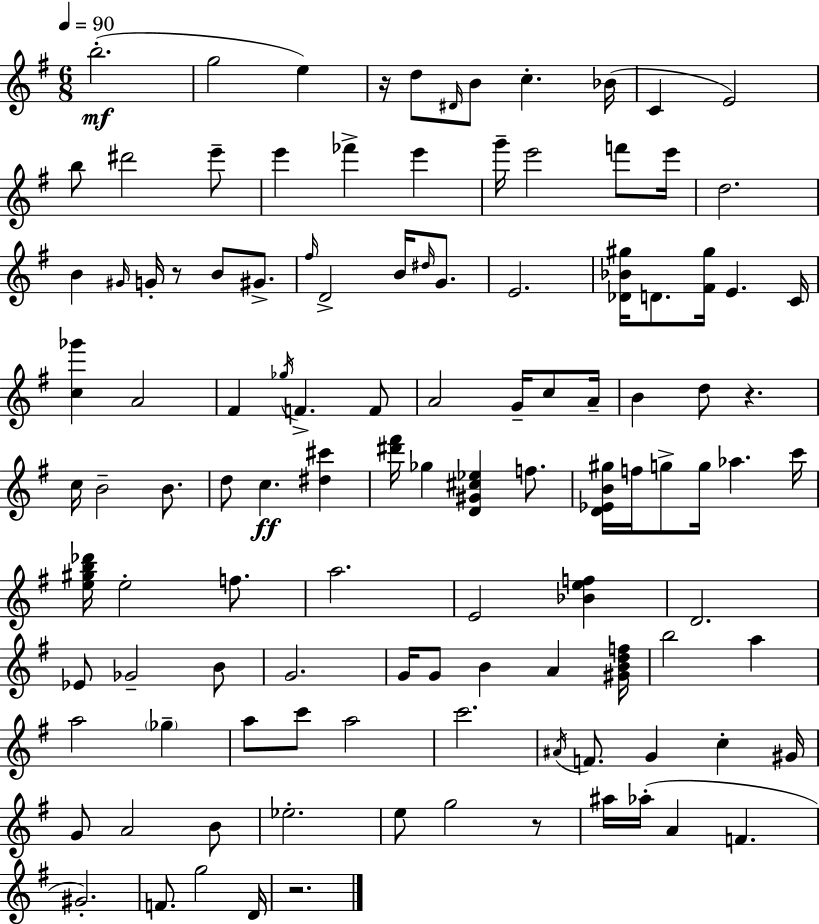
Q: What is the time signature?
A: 6/8